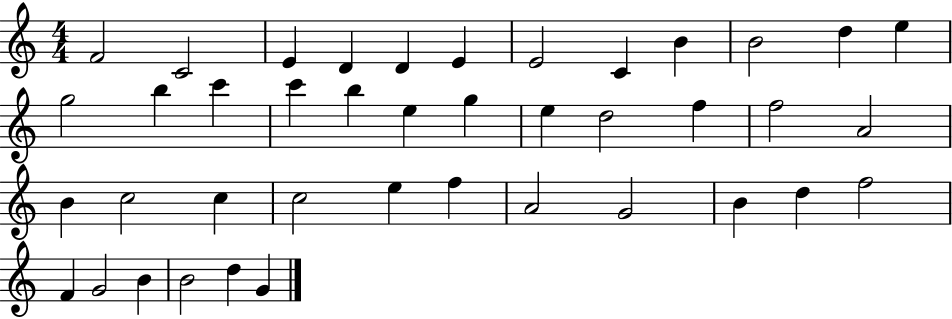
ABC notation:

X:1
T:
M:4/4
L:1/8
K:C
F4 C4 | E2 D2 D2 E2 | E4 C2 B2 | B4 d2 e2 |
g4 b2 c'2 | c'2 b2 e2 g2 | e2 d4 f2 | f4 A4 |
B2 c4 c2 | c4 e2 f2 | A4 G4 | B2 d2 f4 |
F2 G4 B2 | B4 d2 G2 |]